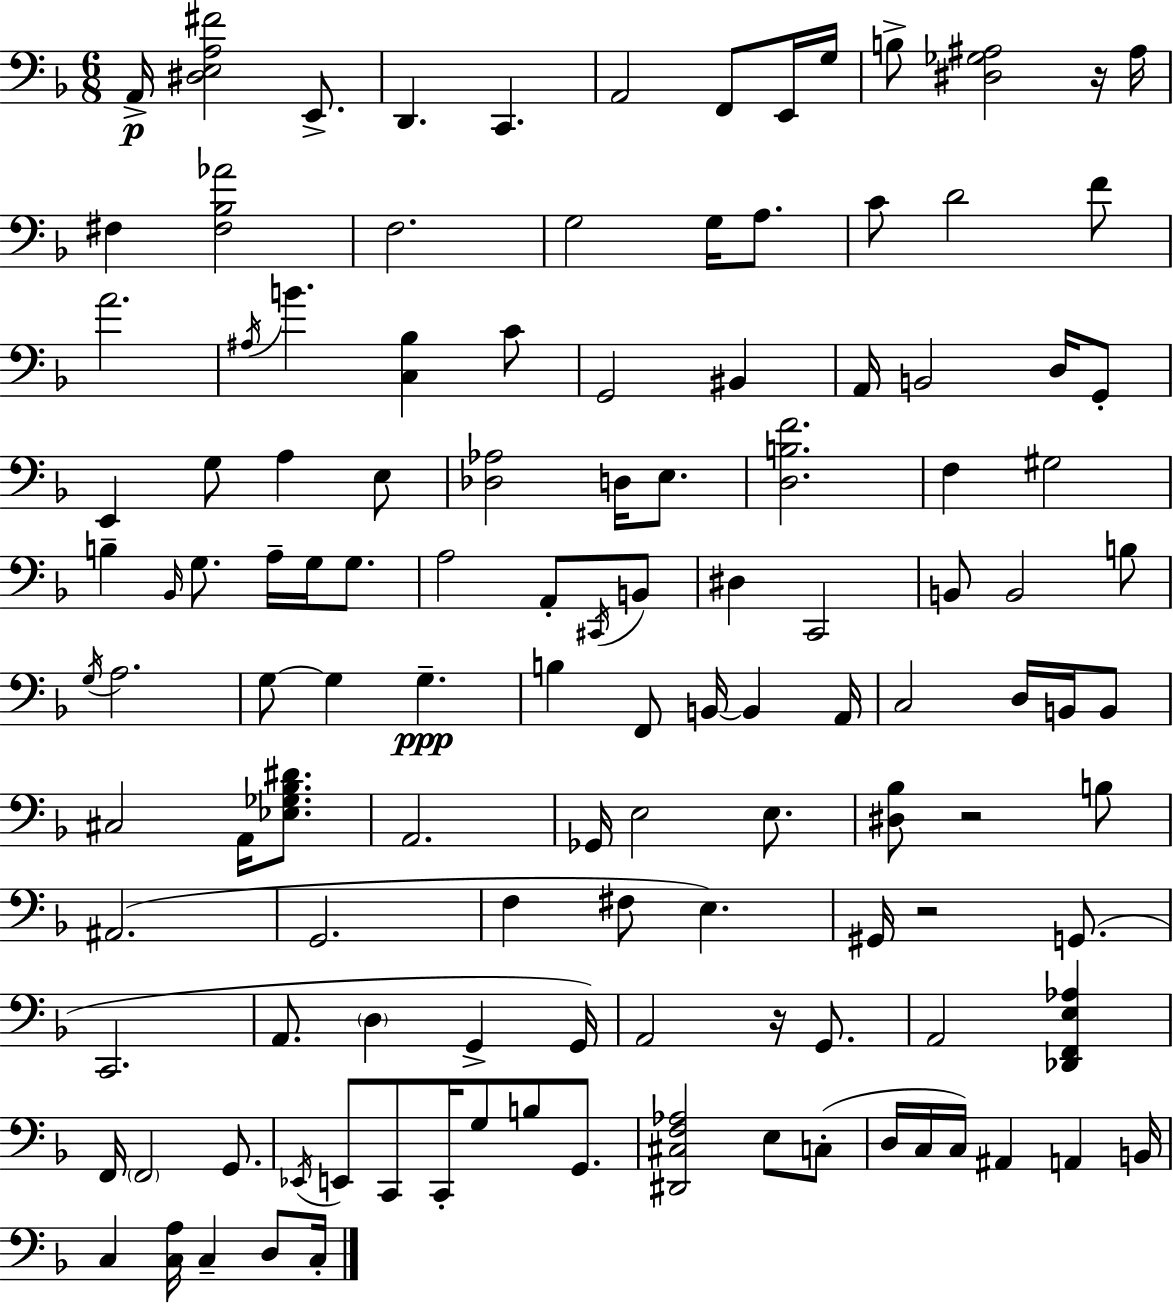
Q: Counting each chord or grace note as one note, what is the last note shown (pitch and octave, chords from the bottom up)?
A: C3